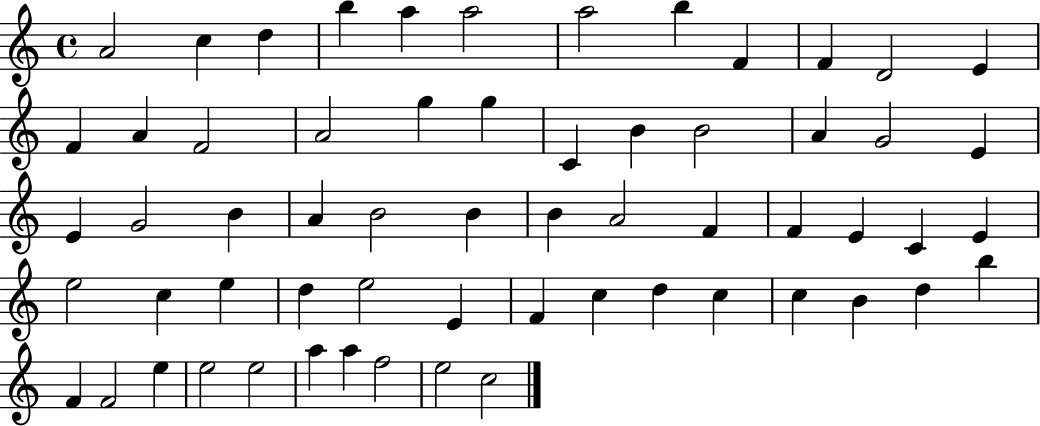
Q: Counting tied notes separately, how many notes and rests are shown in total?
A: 61